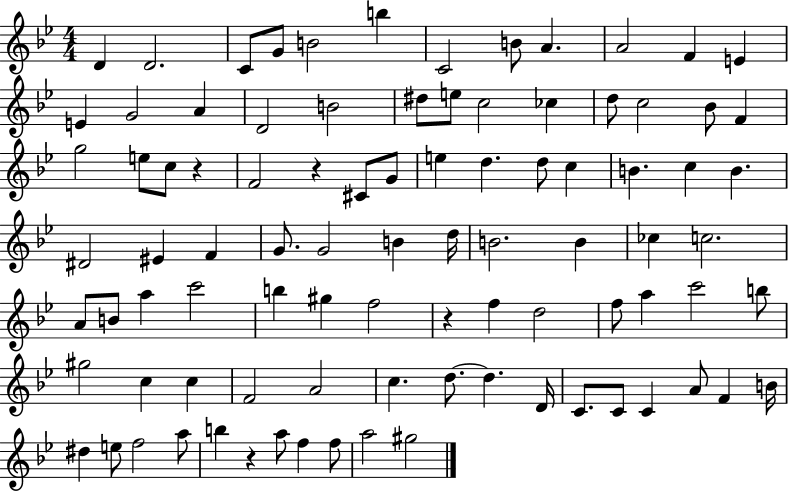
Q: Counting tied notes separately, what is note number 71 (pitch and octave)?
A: D4